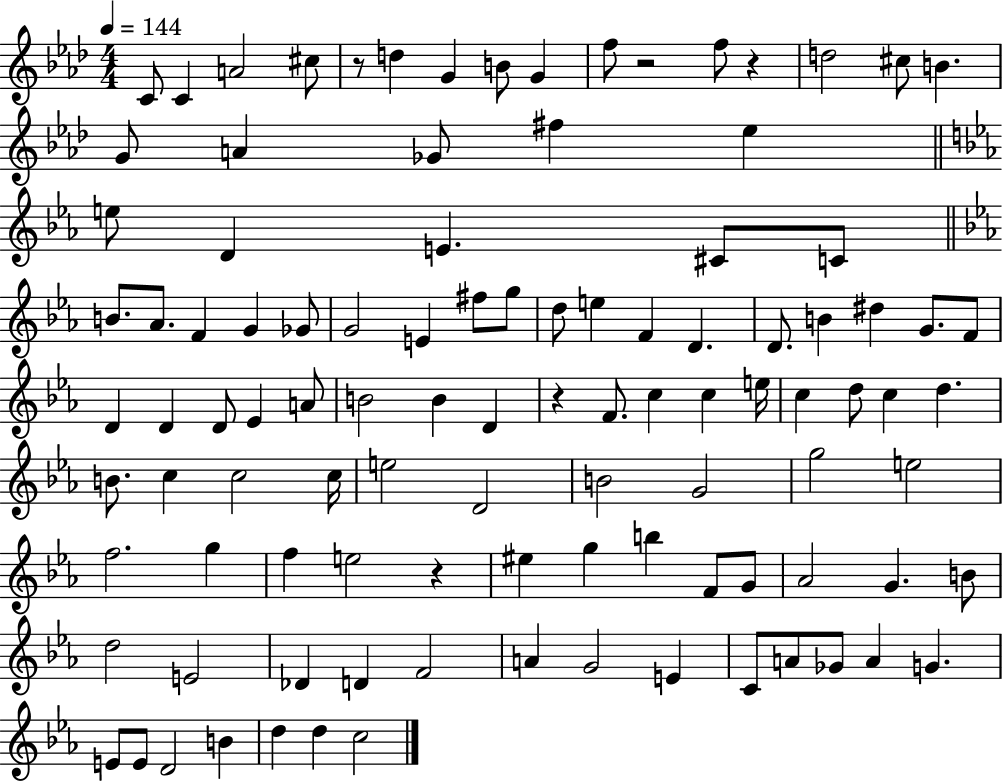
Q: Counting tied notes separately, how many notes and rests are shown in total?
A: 104